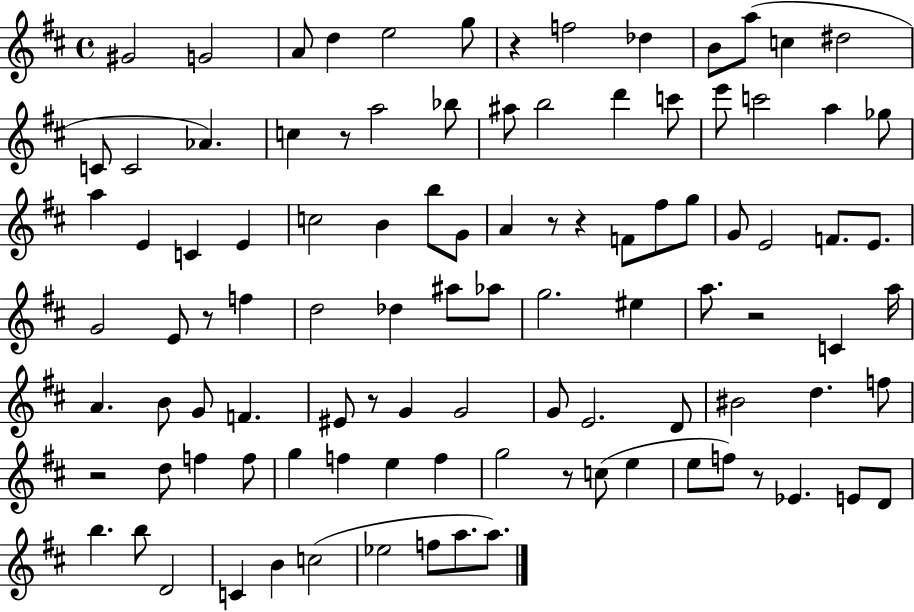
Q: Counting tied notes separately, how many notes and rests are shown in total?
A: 102